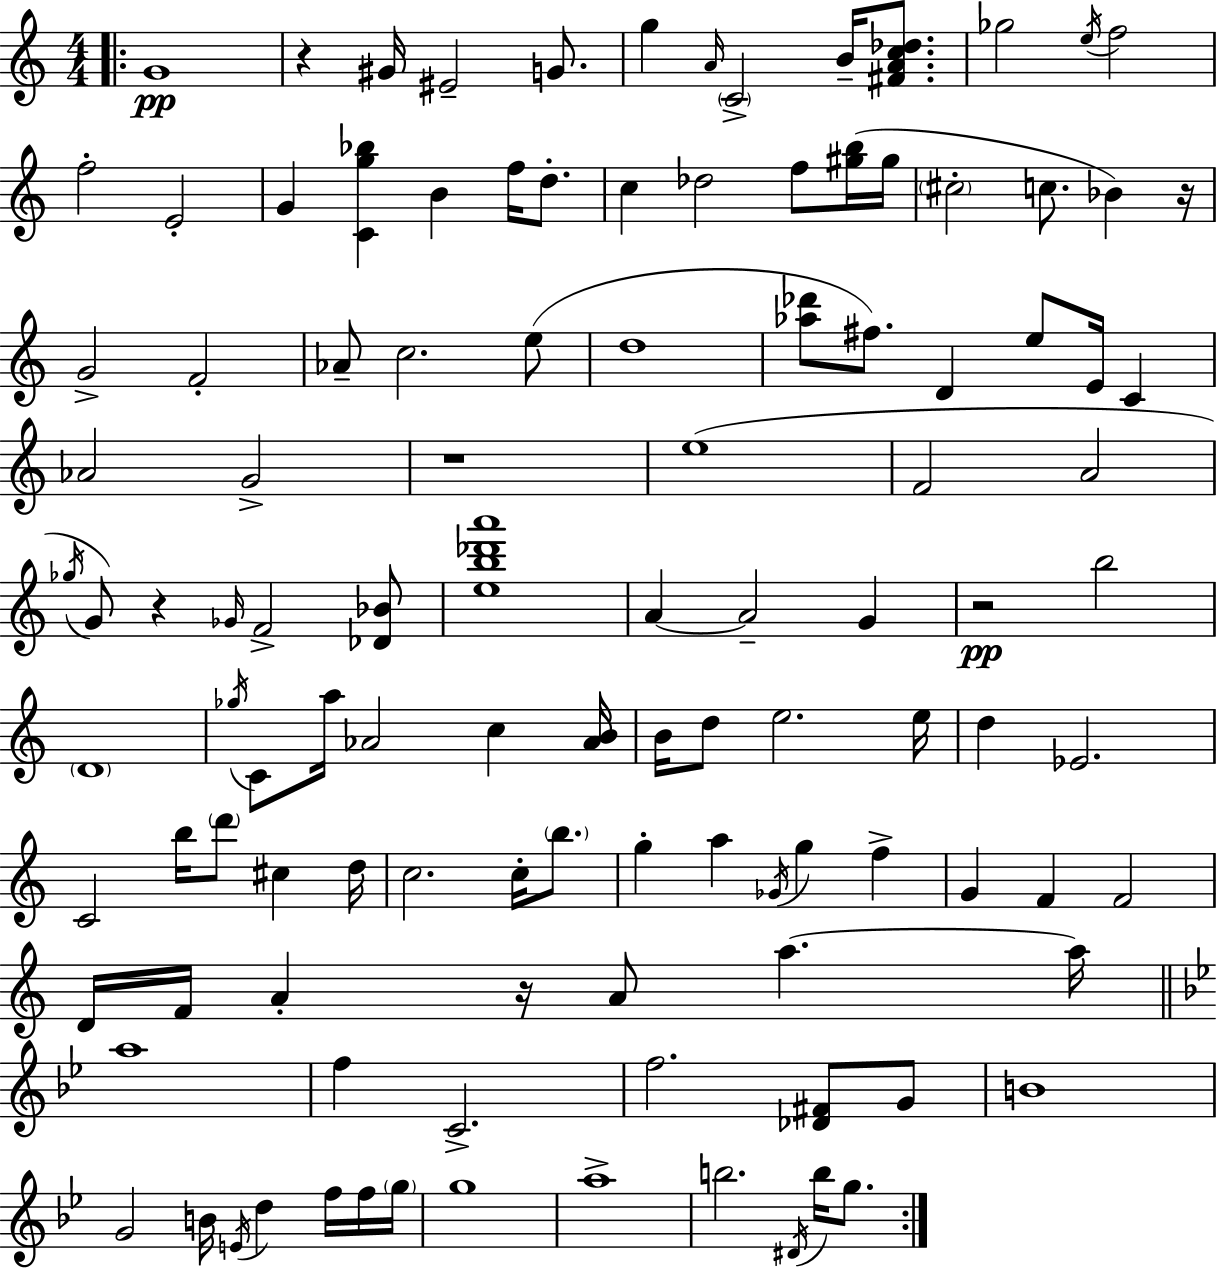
G4/w R/q G#4/s E#4/h G4/e. G5/q {A4/s} C4/h B4/s [F#4,A4,C5,Db5]/e. Gb5/h {E5/s} F5/h F5/h E4/h G4/q [C4,G5,Bb5]/q B4/q F5/s D5/e. C5/q Db5/h F5/e [G#5,B5]/s G#5/s C#5/h C5/e. Bb4/q R/s G4/h F4/h Ab4/e C5/h. E5/e D5/w [Ab5,Db6]/e F#5/e. D4/q E5/e E4/s C4/q Ab4/h G4/h R/w E5/w F4/h A4/h {Gb5/s} G4/e R/q {Gb4/s} F4/h [Db4,Bb4]/e [E5,B5,Db6,A6]/w A4/q A4/h G4/q R/h B5/h D4/w {Gb5/s} C4/e A5/s Ab4/h C5/q [Ab4,B4]/s B4/s D5/e E5/h. E5/s D5/q Eb4/h. C4/h B5/s D6/e C#5/q D5/s C5/h. C5/s B5/e. G5/q A5/q {Gb4/s} G5/q F5/q G4/q F4/q F4/h D4/s F4/s A4/q R/s A4/e A5/q. A5/s A5/w F5/q C4/h. F5/h. [Db4,F#4]/e G4/e B4/w G4/h B4/s {E4/s} D5/q F5/s F5/s G5/s G5/w A5/w B5/h. {D#4/s} B5/s G5/e.